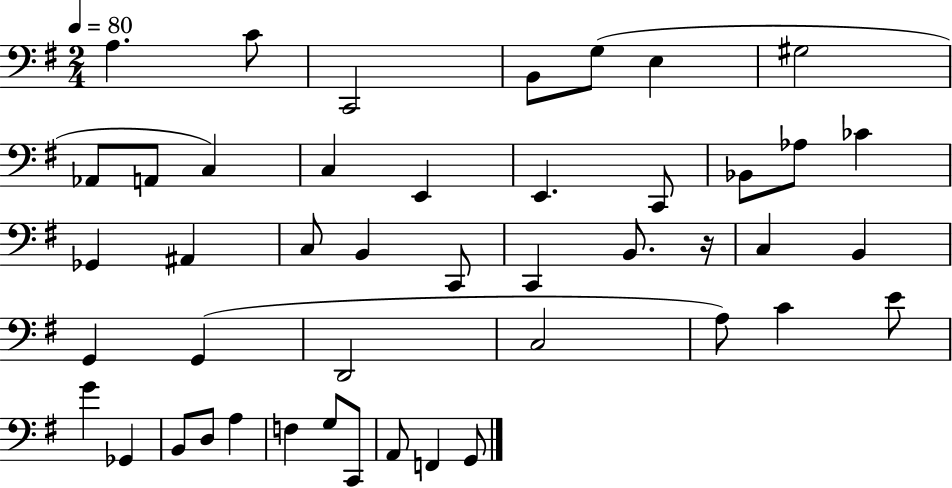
A3/q. C4/e C2/h B2/e G3/e E3/q G#3/h Ab2/e A2/e C3/q C3/q E2/q E2/q. C2/e Bb2/e Ab3/e Cb4/q Gb2/q A#2/q C3/e B2/q C2/e C2/q B2/e. R/s C3/q B2/q G2/q G2/q D2/h C3/h A3/e C4/q E4/e G4/q Gb2/q B2/e D3/e A3/q F3/q G3/e C2/e A2/e F2/q G2/e